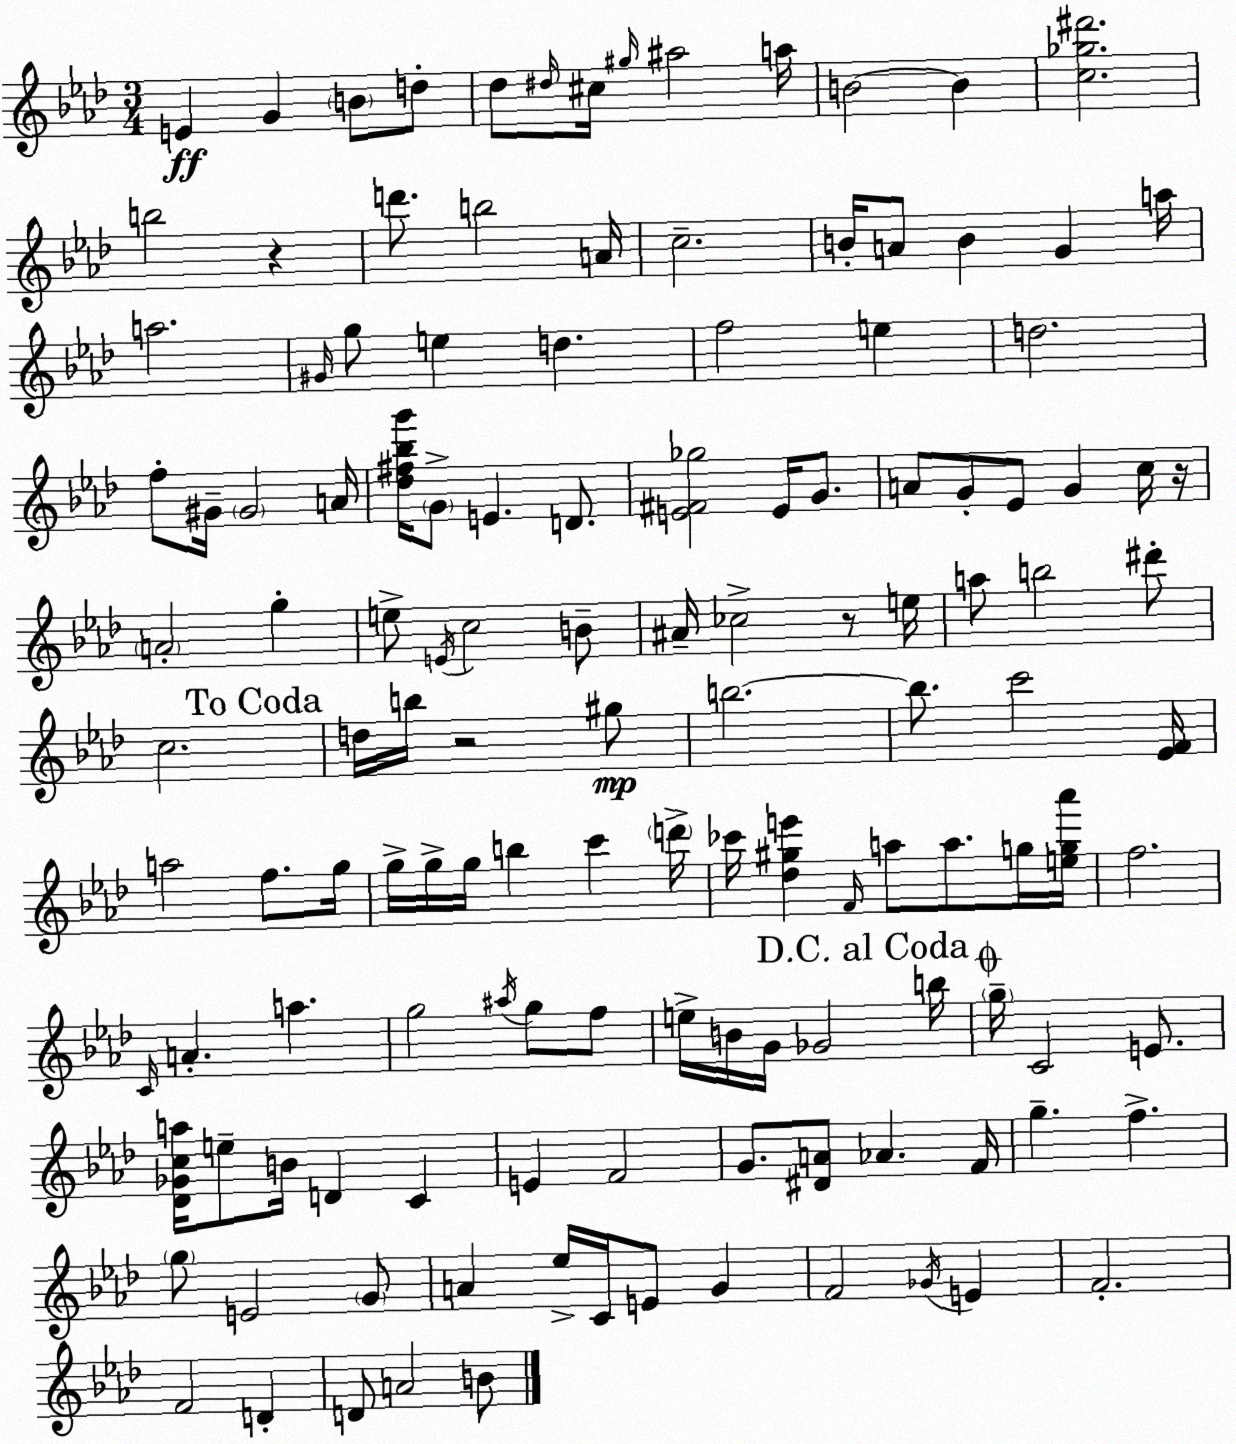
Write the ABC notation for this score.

X:1
T:
M:3/4
L:1/8
K:Fm
!ff!=E2 G2 =B .=d | d {^d/2} ^c/2 {^g/2} ^a4 =a/2 | =B4- =B2 | [c_g^d']6 |
=b4 z2 | =d'3/2 =b4 =A/2 | !tenuto!c6 | .=B/2 =A =B2 G2 =a/2 |
=a6 | {^G/2} =g =e2 =d3 | f4 =e2 | =d6 |
.f !tenuto!^G/2 ^G4 =A/2 | [d^fbg']/2 !accent!G =E3 =D3/2 | [=E^F_g]4 =E/2 =G3/2 | =A .G E G2 c/2 z/2 |
.=A4 .g2 | !accent!=e {/=E/2} c4 !tenuto!=B | !tenuto!^A/2 !accent!_c4 z =e/2 | =a =b4 .^d' |
c6 "^To Coda"| =d/2 =b/2 z4 !mp!^g | =b6- | =b3/2 c'4 [EF]/2 |
=a4 f3/2 g/2 | !accent!g/2 !accent!g/2 g/2 =b2 c'2 !accent!=d'/2 | _c'/2 [d^g=e']2 {F/2} =a =a3/2 =g/2 [=e=g_a']/2 | f6 |
{C/2} .=A3 =a3 | g4 {/^a/2} g f | !accent!=e/2 =B/2 G/2 _G4 =b/2 "^D.C. al Coda"| !coda!!tenuto!g/2 C4 =E3/2 |
[D_Gc=a]/2 !tenuto!=e =B/2 =D2 C2 | =E2 F4 | G3/2 [^D=A] _A3 F/2 | !tenuto!g3 !accent!f3 |
g =E4 G | =A2 !accent!e/2 C/2 =E G2 | F4 {/_G/2} =E2 | .F6 |
F4 .=D2 | =D =A4 =B |]